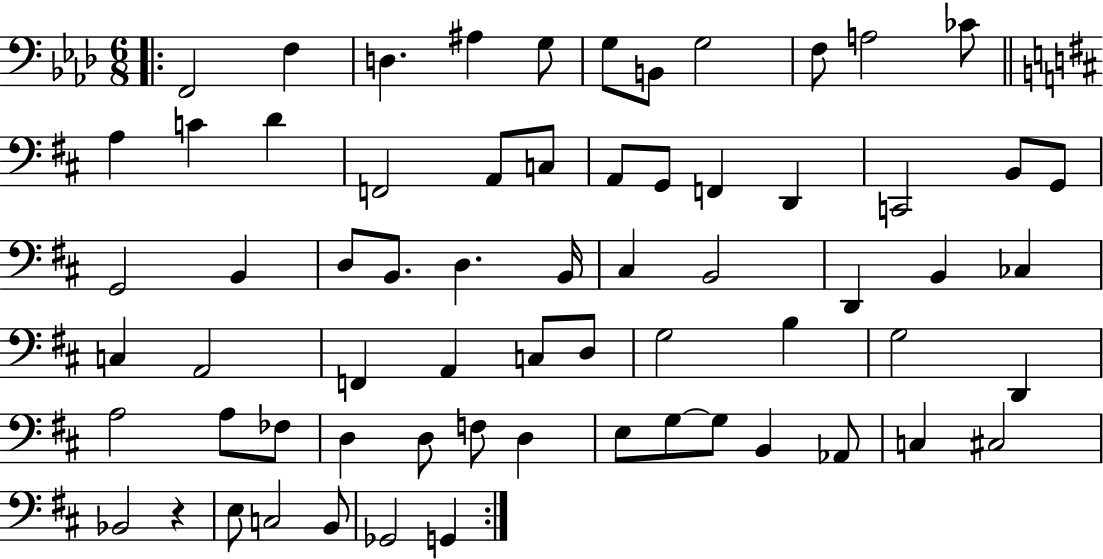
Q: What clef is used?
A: bass